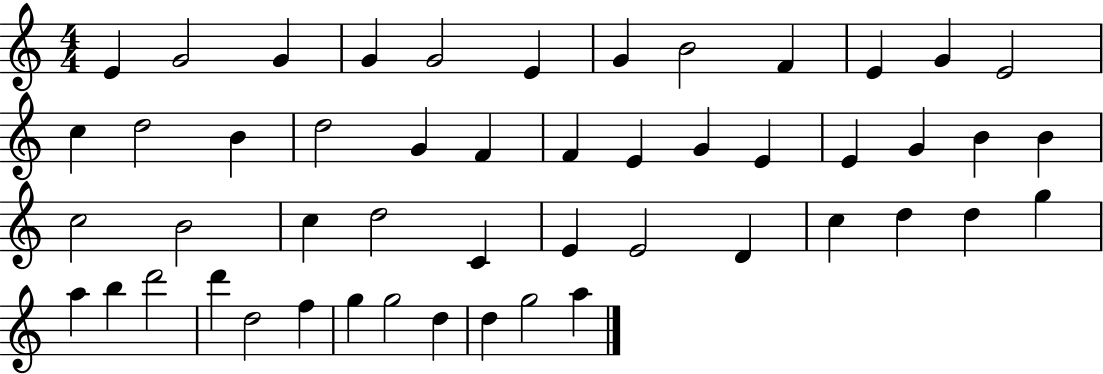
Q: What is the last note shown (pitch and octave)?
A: A5